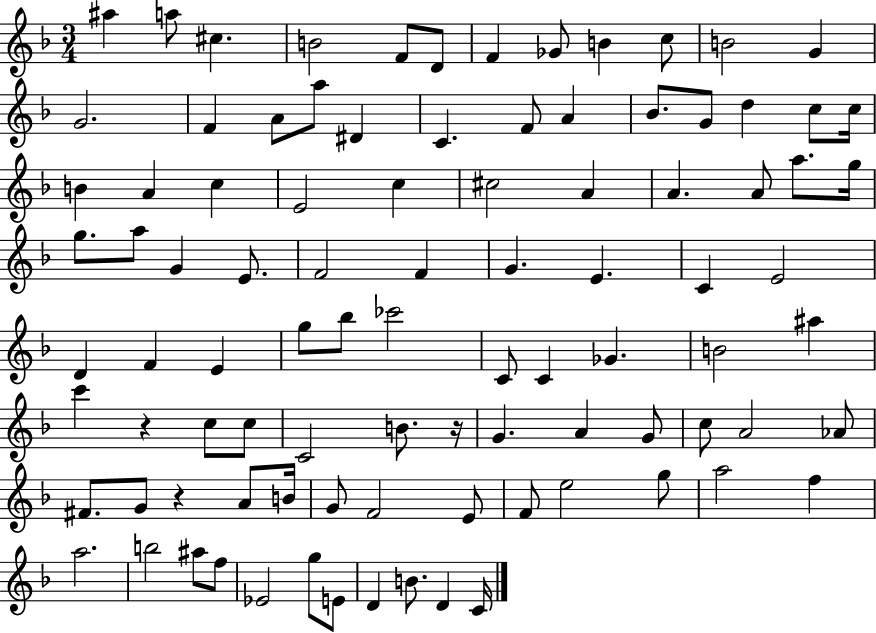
A#5/q A5/e C#5/q. B4/h F4/e D4/e F4/q Gb4/e B4/q C5/e B4/h G4/q G4/h. F4/q A4/e A5/e D#4/q C4/q. F4/e A4/q Bb4/e. G4/e D5/q C5/e C5/s B4/q A4/q C5/q E4/h C5/q C#5/h A4/q A4/q. A4/e A5/e. G5/s G5/e. A5/e G4/q E4/e. F4/h F4/q G4/q. E4/q. C4/q E4/h D4/q F4/q E4/q G5/e Bb5/e Cb6/h C4/e C4/q Gb4/q. B4/h A#5/q C6/q R/q C5/e C5/e C4/h B4/e. R/s G4/q. A4/q G4/e C5/e A4/h Ab4/e F#4/e. G4/e R/q A4/e B4/s G4/e F4/h E4/e F4/e E5/h G5/e A5/h F5/q A5/h. B5/h A#5/e F5/e Eb4/h G5/e E4/e D4/q B4/e. D4/q C4/s